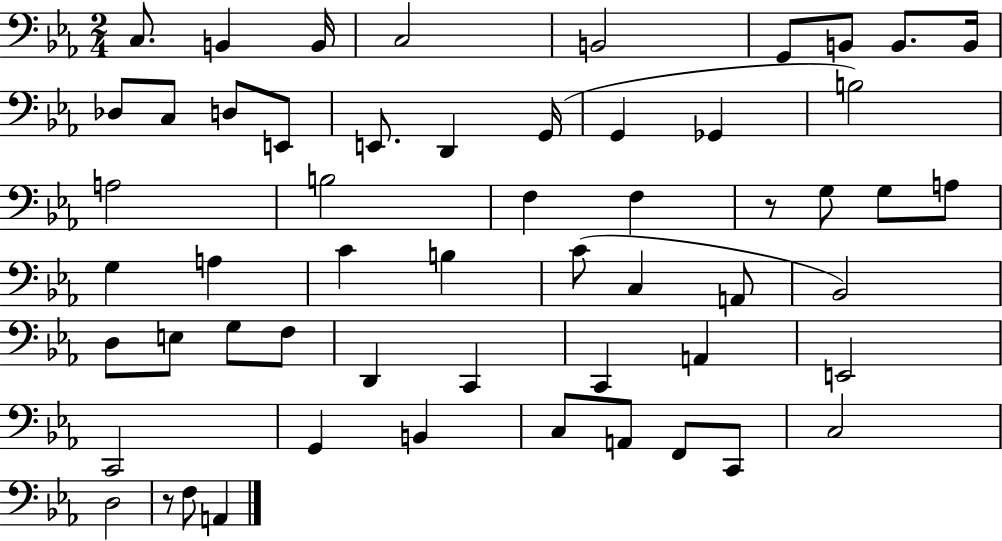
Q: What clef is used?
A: bass